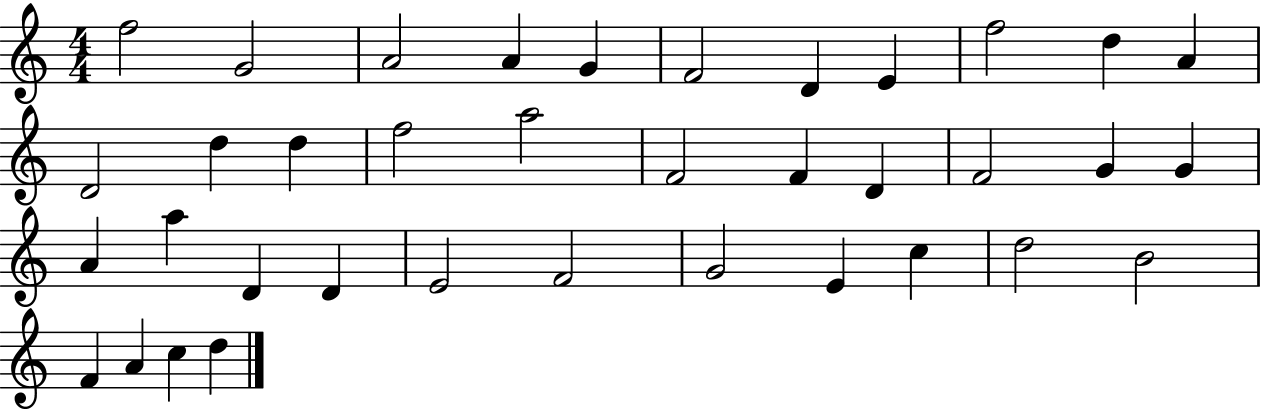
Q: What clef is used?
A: treble